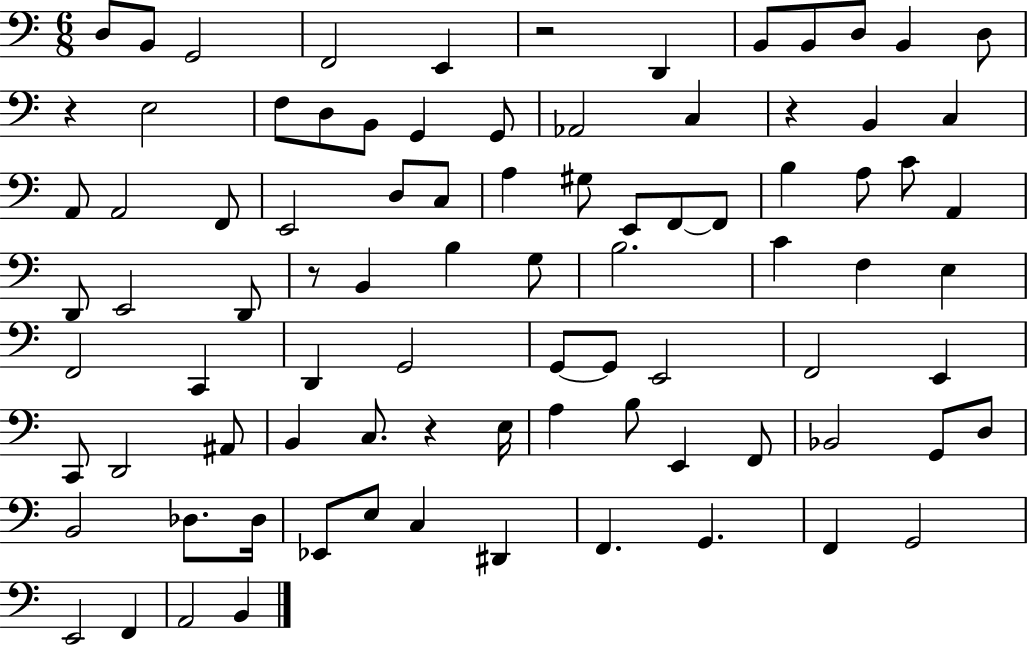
D3/e B2/e G2/h F2/h E2/q R/h D2/q B2/e B2/e D3/e B2/q D3/e R/q E3/h F3/e D3/e B2/e G2/q G2/e Ab2/h C3/q R/q B2/q C3/q A2/e A2/h F2/e E2/h D3/e C3/e A3/q G#3/e E2/e F2/e F2/e B3/q A3/e C4/e A2/q D2/e E2/h D2/e R/e B2/q B3/q G3/e B3/h. C4/q F3/q E3/q F2/h C2/q D2/q G2/h G2/e G2/e E2/h F2/h E2/q C2/e D2/h A#2/e B2/q C3/e. R/q E3/s A3/q B3/e E2/q F2/e Bb2/h G2/e D3/e B2/h Db3/e. Db3/s Eb2/e E3/e C3/q D#2/q F2/q. G2/q. F2/q G2/h E2/h F2/q A2/h B2/q